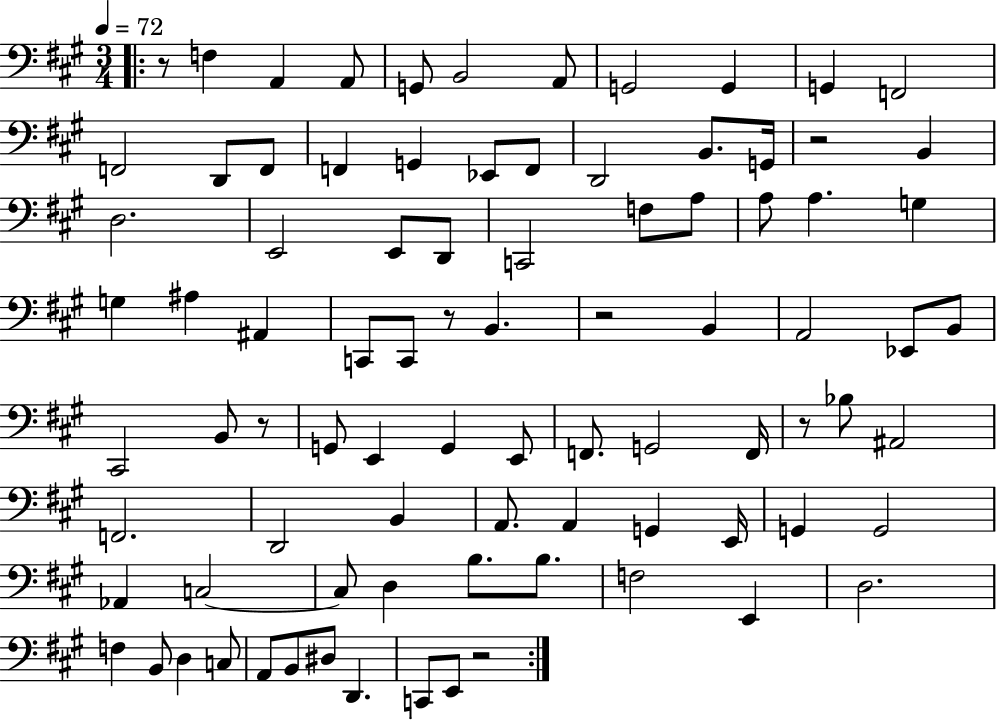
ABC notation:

X:1
T:
M:3/4
L:1/8
Q:1/4=72
K:A clef=bass
|: z =F,2 A,,2 A,, | =G,, B,,4 A,, | =G,,4 =G,,2 | =G,,2 =F,,4 |
=F,,4 D,, =F,, | =F,,2 =G,,2 _E,, =F,, | D,,4 B,,3/2 =G,,/2 | z4 B,,2 |
D,6 | E,,4 E,, D,, | =C,,4 =F, A, | A, A,3 =G,2 |
=G,2 ^A,2 ^A,,2 | =C,, =C,, z B,,3 | z4 B,,2 | A,,4 _E,, B,, |
C,,4 B,, z | =G,, E,,2 =G,,2 E,, | =F,,3/2 =G,,4 =F,,/2 | z _B, ^A,,4 |
=F,,6 | D,,4 B,,2 | A,,3/2 A,,2 =G,,2 E,,/2 | =G,,2 =G,,4 |
_A,,2 =C,4- | =C, D,2 B,3/2 B,3/2 | =F,4 E,,2 | D,6 |
=F,2 B,, D,2 =C, | A,, B,, ^D, =D,,3 | =C,, E,, z4 :|